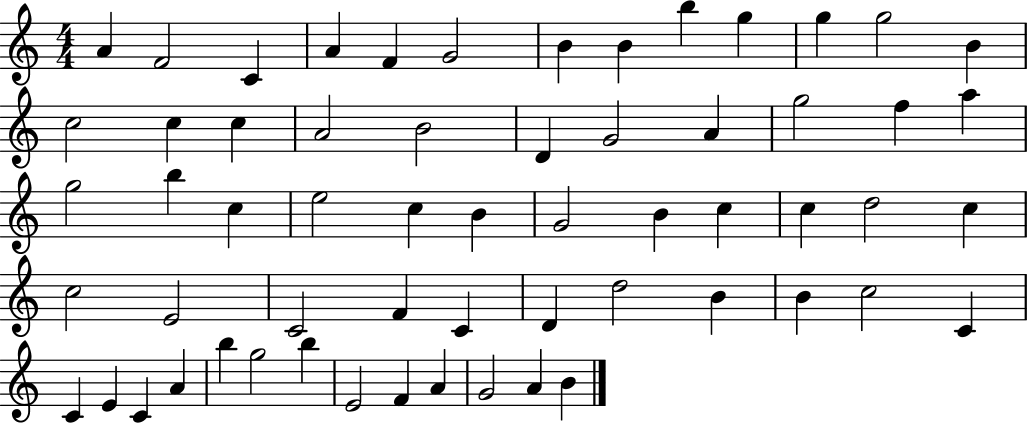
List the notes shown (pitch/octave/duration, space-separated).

A4/q F4/h C4/q A4/q F4/q G4/h B4/q B4/q B5/q G5/q G5/q G5/h B4/q C5/h C5/q C5/q A4/h B4/h D4/q G4/h A4/q G5/h F5/q A5/q G5/h B5/q C5/q E5/h C5/q B4/q G4/h B4/q C5/q C5/q D5/h C5/q C5/h E4/h C4/h F4/q C4/q D4/q D5/h B4/q B4/q C5/h C4/q C4/q E4/q C4/q A4/q B5/q G5/h B5/q E4/h F4/q A4/q G4/h A4/q B4/q